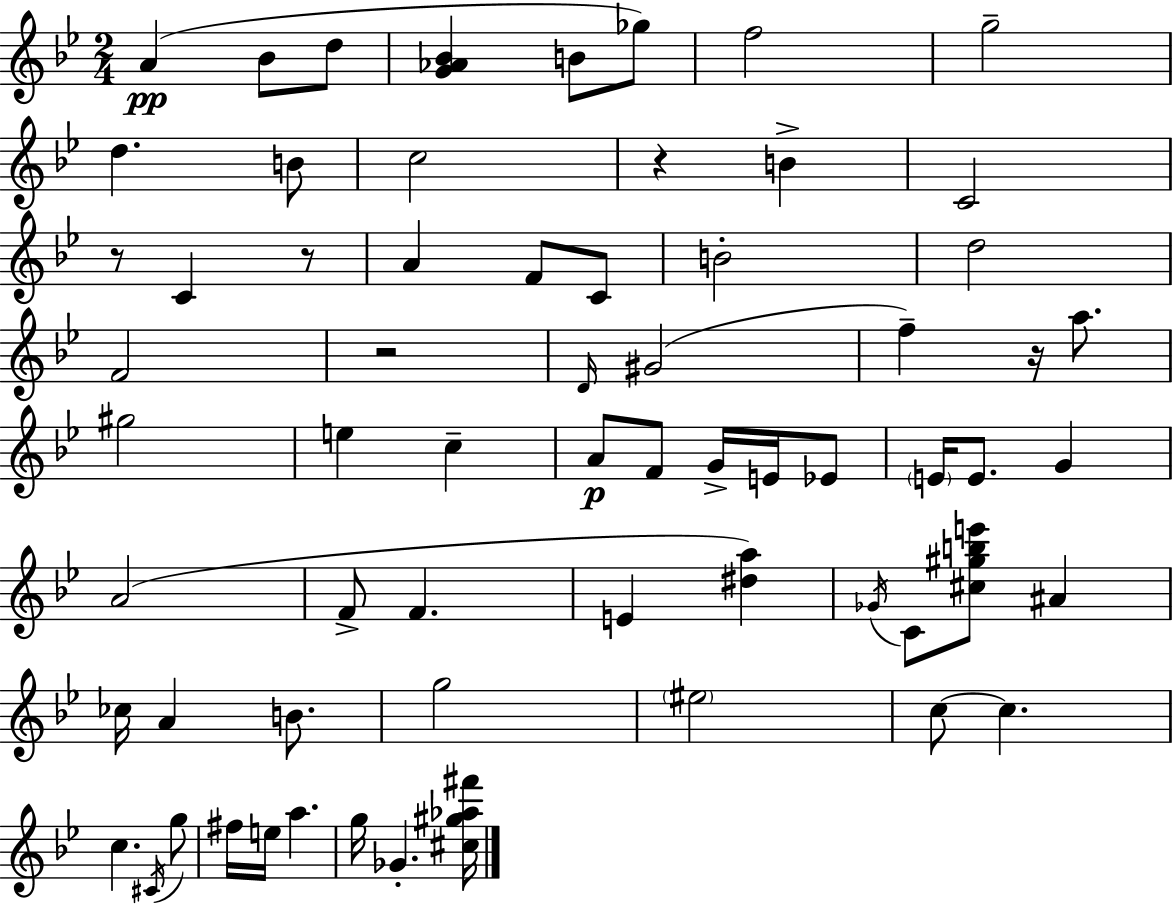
A4/q Bb4/e D5/e [G4,Ab4,Bb4]/q B4/e Gb5/e F5/h G5/h D5/q. B4/e C5/h R/q B4/q C4/h R/e C4/q R/e A4/q F4/e C4/e B4/h D5/h F4/h R/h {D4/s} G#4/h F5/q R/s A5/e. G#5/h E5/q C5/q A4/e F4/e G4/s E4/s Eb4/e E4/s E4/e. G4/q A4/h F4/e F4/q. E4/q [D#5,A5]/q {Gb4/s} C4/e [C#5,G#5,B5,E6]/e A#4/q Cb5/s A4/q B4/e. G5/h E#5/h C5/e C5/q. C5/q. {C#4/s} G5/e F#5/s E5/s A5/q. G5/s Gb4/q. [C#5,G#5,Ab5,F#6]/s